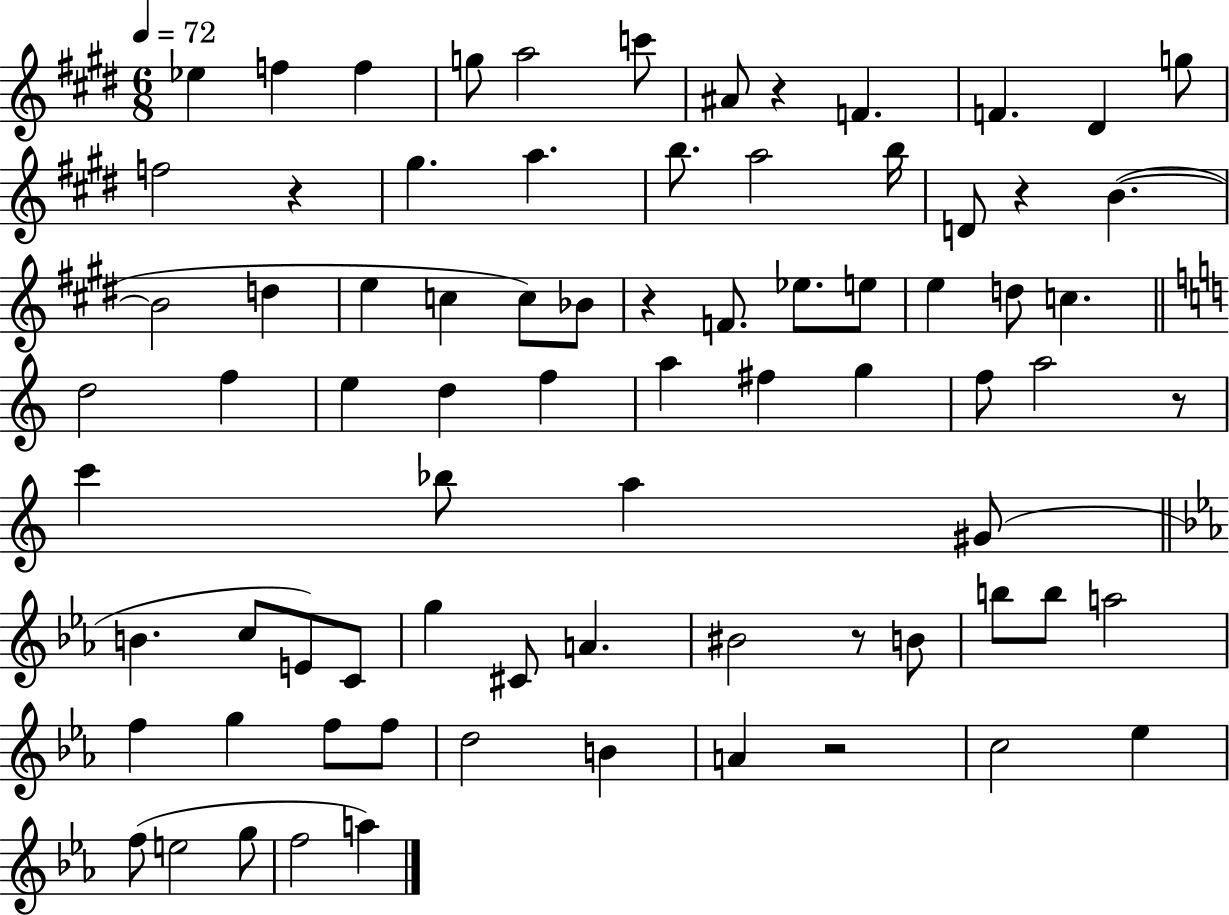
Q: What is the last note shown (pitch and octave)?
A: A5